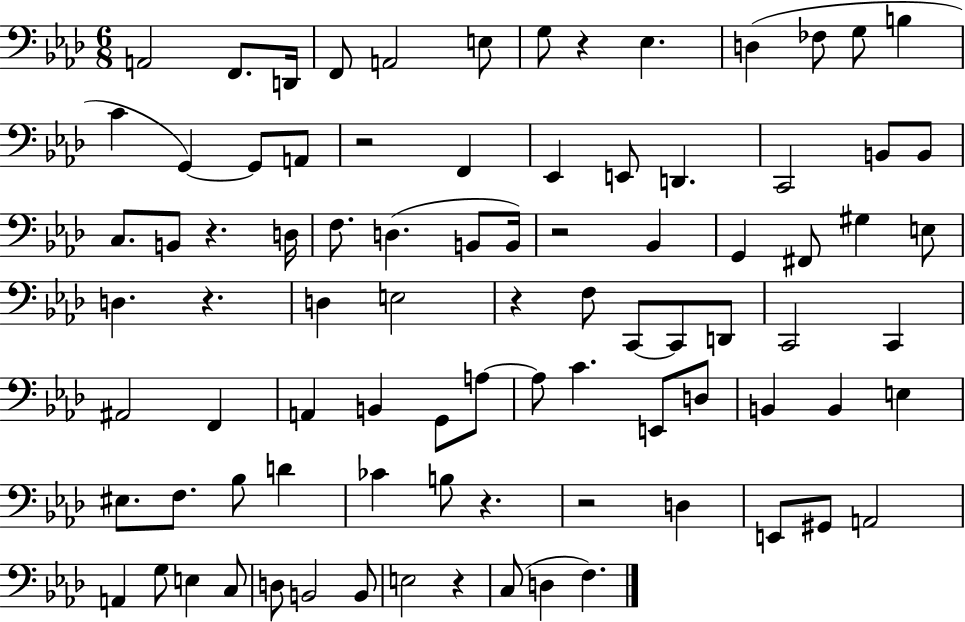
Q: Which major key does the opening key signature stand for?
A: Ab major